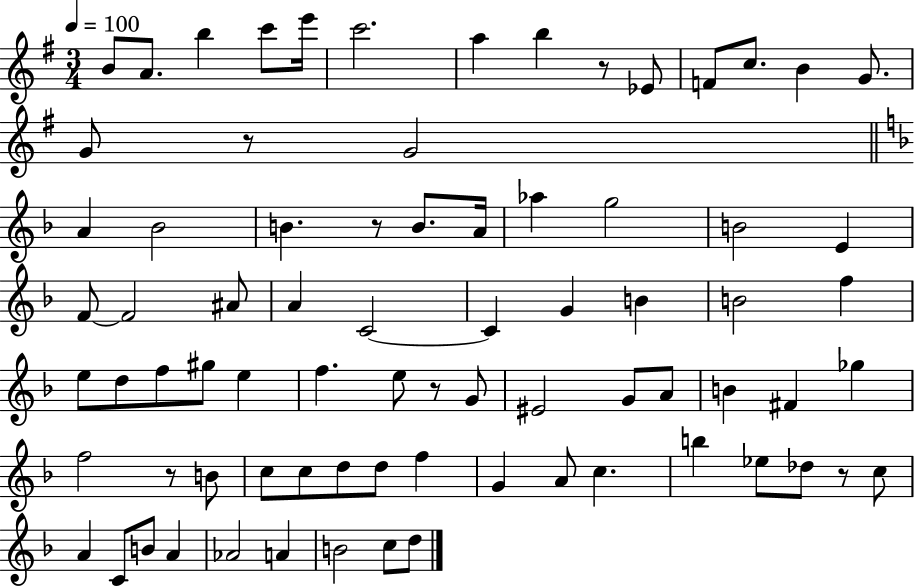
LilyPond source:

{
  \clef treble
  \numericTimeSignature
  \time 3/4
  \key g \major
  \tempo 4 = 100
  b'8 a'8. b''4 c'''8 e'''16 | c'''2. | a''4 b''4 r8 ees'8 | f'8 c''8. b'4 g'8. | \break g'8 r8 g'2 | \bar "||" \break \key f \major a'4 bes'2 | b'4. r8 b'8. a'16 | aes''4 g''2 | b'2 e'4 | \break f'8~ f'2 ais'8 | a'4 c'2~ | c'4 g'4 b'4 | b'2 f''4 | \break e''8 d''8 f''8 gis''8 e''4 | f''4. e''8 r8 g'8 | eis'2 g'8 a'8 | b'4 fis'4 ges''4 | \break f''2 r8 b'8 | c''8 c''8 d''8 d''8 f''4 | g'4 a'8 c''4. | b''4 ees''8 des''8 r8 c''8 | \break a'4 c'8 b'8 a'4 | aes'2 a'4 | b'2 c''8 d''8 | \bar "|."
}